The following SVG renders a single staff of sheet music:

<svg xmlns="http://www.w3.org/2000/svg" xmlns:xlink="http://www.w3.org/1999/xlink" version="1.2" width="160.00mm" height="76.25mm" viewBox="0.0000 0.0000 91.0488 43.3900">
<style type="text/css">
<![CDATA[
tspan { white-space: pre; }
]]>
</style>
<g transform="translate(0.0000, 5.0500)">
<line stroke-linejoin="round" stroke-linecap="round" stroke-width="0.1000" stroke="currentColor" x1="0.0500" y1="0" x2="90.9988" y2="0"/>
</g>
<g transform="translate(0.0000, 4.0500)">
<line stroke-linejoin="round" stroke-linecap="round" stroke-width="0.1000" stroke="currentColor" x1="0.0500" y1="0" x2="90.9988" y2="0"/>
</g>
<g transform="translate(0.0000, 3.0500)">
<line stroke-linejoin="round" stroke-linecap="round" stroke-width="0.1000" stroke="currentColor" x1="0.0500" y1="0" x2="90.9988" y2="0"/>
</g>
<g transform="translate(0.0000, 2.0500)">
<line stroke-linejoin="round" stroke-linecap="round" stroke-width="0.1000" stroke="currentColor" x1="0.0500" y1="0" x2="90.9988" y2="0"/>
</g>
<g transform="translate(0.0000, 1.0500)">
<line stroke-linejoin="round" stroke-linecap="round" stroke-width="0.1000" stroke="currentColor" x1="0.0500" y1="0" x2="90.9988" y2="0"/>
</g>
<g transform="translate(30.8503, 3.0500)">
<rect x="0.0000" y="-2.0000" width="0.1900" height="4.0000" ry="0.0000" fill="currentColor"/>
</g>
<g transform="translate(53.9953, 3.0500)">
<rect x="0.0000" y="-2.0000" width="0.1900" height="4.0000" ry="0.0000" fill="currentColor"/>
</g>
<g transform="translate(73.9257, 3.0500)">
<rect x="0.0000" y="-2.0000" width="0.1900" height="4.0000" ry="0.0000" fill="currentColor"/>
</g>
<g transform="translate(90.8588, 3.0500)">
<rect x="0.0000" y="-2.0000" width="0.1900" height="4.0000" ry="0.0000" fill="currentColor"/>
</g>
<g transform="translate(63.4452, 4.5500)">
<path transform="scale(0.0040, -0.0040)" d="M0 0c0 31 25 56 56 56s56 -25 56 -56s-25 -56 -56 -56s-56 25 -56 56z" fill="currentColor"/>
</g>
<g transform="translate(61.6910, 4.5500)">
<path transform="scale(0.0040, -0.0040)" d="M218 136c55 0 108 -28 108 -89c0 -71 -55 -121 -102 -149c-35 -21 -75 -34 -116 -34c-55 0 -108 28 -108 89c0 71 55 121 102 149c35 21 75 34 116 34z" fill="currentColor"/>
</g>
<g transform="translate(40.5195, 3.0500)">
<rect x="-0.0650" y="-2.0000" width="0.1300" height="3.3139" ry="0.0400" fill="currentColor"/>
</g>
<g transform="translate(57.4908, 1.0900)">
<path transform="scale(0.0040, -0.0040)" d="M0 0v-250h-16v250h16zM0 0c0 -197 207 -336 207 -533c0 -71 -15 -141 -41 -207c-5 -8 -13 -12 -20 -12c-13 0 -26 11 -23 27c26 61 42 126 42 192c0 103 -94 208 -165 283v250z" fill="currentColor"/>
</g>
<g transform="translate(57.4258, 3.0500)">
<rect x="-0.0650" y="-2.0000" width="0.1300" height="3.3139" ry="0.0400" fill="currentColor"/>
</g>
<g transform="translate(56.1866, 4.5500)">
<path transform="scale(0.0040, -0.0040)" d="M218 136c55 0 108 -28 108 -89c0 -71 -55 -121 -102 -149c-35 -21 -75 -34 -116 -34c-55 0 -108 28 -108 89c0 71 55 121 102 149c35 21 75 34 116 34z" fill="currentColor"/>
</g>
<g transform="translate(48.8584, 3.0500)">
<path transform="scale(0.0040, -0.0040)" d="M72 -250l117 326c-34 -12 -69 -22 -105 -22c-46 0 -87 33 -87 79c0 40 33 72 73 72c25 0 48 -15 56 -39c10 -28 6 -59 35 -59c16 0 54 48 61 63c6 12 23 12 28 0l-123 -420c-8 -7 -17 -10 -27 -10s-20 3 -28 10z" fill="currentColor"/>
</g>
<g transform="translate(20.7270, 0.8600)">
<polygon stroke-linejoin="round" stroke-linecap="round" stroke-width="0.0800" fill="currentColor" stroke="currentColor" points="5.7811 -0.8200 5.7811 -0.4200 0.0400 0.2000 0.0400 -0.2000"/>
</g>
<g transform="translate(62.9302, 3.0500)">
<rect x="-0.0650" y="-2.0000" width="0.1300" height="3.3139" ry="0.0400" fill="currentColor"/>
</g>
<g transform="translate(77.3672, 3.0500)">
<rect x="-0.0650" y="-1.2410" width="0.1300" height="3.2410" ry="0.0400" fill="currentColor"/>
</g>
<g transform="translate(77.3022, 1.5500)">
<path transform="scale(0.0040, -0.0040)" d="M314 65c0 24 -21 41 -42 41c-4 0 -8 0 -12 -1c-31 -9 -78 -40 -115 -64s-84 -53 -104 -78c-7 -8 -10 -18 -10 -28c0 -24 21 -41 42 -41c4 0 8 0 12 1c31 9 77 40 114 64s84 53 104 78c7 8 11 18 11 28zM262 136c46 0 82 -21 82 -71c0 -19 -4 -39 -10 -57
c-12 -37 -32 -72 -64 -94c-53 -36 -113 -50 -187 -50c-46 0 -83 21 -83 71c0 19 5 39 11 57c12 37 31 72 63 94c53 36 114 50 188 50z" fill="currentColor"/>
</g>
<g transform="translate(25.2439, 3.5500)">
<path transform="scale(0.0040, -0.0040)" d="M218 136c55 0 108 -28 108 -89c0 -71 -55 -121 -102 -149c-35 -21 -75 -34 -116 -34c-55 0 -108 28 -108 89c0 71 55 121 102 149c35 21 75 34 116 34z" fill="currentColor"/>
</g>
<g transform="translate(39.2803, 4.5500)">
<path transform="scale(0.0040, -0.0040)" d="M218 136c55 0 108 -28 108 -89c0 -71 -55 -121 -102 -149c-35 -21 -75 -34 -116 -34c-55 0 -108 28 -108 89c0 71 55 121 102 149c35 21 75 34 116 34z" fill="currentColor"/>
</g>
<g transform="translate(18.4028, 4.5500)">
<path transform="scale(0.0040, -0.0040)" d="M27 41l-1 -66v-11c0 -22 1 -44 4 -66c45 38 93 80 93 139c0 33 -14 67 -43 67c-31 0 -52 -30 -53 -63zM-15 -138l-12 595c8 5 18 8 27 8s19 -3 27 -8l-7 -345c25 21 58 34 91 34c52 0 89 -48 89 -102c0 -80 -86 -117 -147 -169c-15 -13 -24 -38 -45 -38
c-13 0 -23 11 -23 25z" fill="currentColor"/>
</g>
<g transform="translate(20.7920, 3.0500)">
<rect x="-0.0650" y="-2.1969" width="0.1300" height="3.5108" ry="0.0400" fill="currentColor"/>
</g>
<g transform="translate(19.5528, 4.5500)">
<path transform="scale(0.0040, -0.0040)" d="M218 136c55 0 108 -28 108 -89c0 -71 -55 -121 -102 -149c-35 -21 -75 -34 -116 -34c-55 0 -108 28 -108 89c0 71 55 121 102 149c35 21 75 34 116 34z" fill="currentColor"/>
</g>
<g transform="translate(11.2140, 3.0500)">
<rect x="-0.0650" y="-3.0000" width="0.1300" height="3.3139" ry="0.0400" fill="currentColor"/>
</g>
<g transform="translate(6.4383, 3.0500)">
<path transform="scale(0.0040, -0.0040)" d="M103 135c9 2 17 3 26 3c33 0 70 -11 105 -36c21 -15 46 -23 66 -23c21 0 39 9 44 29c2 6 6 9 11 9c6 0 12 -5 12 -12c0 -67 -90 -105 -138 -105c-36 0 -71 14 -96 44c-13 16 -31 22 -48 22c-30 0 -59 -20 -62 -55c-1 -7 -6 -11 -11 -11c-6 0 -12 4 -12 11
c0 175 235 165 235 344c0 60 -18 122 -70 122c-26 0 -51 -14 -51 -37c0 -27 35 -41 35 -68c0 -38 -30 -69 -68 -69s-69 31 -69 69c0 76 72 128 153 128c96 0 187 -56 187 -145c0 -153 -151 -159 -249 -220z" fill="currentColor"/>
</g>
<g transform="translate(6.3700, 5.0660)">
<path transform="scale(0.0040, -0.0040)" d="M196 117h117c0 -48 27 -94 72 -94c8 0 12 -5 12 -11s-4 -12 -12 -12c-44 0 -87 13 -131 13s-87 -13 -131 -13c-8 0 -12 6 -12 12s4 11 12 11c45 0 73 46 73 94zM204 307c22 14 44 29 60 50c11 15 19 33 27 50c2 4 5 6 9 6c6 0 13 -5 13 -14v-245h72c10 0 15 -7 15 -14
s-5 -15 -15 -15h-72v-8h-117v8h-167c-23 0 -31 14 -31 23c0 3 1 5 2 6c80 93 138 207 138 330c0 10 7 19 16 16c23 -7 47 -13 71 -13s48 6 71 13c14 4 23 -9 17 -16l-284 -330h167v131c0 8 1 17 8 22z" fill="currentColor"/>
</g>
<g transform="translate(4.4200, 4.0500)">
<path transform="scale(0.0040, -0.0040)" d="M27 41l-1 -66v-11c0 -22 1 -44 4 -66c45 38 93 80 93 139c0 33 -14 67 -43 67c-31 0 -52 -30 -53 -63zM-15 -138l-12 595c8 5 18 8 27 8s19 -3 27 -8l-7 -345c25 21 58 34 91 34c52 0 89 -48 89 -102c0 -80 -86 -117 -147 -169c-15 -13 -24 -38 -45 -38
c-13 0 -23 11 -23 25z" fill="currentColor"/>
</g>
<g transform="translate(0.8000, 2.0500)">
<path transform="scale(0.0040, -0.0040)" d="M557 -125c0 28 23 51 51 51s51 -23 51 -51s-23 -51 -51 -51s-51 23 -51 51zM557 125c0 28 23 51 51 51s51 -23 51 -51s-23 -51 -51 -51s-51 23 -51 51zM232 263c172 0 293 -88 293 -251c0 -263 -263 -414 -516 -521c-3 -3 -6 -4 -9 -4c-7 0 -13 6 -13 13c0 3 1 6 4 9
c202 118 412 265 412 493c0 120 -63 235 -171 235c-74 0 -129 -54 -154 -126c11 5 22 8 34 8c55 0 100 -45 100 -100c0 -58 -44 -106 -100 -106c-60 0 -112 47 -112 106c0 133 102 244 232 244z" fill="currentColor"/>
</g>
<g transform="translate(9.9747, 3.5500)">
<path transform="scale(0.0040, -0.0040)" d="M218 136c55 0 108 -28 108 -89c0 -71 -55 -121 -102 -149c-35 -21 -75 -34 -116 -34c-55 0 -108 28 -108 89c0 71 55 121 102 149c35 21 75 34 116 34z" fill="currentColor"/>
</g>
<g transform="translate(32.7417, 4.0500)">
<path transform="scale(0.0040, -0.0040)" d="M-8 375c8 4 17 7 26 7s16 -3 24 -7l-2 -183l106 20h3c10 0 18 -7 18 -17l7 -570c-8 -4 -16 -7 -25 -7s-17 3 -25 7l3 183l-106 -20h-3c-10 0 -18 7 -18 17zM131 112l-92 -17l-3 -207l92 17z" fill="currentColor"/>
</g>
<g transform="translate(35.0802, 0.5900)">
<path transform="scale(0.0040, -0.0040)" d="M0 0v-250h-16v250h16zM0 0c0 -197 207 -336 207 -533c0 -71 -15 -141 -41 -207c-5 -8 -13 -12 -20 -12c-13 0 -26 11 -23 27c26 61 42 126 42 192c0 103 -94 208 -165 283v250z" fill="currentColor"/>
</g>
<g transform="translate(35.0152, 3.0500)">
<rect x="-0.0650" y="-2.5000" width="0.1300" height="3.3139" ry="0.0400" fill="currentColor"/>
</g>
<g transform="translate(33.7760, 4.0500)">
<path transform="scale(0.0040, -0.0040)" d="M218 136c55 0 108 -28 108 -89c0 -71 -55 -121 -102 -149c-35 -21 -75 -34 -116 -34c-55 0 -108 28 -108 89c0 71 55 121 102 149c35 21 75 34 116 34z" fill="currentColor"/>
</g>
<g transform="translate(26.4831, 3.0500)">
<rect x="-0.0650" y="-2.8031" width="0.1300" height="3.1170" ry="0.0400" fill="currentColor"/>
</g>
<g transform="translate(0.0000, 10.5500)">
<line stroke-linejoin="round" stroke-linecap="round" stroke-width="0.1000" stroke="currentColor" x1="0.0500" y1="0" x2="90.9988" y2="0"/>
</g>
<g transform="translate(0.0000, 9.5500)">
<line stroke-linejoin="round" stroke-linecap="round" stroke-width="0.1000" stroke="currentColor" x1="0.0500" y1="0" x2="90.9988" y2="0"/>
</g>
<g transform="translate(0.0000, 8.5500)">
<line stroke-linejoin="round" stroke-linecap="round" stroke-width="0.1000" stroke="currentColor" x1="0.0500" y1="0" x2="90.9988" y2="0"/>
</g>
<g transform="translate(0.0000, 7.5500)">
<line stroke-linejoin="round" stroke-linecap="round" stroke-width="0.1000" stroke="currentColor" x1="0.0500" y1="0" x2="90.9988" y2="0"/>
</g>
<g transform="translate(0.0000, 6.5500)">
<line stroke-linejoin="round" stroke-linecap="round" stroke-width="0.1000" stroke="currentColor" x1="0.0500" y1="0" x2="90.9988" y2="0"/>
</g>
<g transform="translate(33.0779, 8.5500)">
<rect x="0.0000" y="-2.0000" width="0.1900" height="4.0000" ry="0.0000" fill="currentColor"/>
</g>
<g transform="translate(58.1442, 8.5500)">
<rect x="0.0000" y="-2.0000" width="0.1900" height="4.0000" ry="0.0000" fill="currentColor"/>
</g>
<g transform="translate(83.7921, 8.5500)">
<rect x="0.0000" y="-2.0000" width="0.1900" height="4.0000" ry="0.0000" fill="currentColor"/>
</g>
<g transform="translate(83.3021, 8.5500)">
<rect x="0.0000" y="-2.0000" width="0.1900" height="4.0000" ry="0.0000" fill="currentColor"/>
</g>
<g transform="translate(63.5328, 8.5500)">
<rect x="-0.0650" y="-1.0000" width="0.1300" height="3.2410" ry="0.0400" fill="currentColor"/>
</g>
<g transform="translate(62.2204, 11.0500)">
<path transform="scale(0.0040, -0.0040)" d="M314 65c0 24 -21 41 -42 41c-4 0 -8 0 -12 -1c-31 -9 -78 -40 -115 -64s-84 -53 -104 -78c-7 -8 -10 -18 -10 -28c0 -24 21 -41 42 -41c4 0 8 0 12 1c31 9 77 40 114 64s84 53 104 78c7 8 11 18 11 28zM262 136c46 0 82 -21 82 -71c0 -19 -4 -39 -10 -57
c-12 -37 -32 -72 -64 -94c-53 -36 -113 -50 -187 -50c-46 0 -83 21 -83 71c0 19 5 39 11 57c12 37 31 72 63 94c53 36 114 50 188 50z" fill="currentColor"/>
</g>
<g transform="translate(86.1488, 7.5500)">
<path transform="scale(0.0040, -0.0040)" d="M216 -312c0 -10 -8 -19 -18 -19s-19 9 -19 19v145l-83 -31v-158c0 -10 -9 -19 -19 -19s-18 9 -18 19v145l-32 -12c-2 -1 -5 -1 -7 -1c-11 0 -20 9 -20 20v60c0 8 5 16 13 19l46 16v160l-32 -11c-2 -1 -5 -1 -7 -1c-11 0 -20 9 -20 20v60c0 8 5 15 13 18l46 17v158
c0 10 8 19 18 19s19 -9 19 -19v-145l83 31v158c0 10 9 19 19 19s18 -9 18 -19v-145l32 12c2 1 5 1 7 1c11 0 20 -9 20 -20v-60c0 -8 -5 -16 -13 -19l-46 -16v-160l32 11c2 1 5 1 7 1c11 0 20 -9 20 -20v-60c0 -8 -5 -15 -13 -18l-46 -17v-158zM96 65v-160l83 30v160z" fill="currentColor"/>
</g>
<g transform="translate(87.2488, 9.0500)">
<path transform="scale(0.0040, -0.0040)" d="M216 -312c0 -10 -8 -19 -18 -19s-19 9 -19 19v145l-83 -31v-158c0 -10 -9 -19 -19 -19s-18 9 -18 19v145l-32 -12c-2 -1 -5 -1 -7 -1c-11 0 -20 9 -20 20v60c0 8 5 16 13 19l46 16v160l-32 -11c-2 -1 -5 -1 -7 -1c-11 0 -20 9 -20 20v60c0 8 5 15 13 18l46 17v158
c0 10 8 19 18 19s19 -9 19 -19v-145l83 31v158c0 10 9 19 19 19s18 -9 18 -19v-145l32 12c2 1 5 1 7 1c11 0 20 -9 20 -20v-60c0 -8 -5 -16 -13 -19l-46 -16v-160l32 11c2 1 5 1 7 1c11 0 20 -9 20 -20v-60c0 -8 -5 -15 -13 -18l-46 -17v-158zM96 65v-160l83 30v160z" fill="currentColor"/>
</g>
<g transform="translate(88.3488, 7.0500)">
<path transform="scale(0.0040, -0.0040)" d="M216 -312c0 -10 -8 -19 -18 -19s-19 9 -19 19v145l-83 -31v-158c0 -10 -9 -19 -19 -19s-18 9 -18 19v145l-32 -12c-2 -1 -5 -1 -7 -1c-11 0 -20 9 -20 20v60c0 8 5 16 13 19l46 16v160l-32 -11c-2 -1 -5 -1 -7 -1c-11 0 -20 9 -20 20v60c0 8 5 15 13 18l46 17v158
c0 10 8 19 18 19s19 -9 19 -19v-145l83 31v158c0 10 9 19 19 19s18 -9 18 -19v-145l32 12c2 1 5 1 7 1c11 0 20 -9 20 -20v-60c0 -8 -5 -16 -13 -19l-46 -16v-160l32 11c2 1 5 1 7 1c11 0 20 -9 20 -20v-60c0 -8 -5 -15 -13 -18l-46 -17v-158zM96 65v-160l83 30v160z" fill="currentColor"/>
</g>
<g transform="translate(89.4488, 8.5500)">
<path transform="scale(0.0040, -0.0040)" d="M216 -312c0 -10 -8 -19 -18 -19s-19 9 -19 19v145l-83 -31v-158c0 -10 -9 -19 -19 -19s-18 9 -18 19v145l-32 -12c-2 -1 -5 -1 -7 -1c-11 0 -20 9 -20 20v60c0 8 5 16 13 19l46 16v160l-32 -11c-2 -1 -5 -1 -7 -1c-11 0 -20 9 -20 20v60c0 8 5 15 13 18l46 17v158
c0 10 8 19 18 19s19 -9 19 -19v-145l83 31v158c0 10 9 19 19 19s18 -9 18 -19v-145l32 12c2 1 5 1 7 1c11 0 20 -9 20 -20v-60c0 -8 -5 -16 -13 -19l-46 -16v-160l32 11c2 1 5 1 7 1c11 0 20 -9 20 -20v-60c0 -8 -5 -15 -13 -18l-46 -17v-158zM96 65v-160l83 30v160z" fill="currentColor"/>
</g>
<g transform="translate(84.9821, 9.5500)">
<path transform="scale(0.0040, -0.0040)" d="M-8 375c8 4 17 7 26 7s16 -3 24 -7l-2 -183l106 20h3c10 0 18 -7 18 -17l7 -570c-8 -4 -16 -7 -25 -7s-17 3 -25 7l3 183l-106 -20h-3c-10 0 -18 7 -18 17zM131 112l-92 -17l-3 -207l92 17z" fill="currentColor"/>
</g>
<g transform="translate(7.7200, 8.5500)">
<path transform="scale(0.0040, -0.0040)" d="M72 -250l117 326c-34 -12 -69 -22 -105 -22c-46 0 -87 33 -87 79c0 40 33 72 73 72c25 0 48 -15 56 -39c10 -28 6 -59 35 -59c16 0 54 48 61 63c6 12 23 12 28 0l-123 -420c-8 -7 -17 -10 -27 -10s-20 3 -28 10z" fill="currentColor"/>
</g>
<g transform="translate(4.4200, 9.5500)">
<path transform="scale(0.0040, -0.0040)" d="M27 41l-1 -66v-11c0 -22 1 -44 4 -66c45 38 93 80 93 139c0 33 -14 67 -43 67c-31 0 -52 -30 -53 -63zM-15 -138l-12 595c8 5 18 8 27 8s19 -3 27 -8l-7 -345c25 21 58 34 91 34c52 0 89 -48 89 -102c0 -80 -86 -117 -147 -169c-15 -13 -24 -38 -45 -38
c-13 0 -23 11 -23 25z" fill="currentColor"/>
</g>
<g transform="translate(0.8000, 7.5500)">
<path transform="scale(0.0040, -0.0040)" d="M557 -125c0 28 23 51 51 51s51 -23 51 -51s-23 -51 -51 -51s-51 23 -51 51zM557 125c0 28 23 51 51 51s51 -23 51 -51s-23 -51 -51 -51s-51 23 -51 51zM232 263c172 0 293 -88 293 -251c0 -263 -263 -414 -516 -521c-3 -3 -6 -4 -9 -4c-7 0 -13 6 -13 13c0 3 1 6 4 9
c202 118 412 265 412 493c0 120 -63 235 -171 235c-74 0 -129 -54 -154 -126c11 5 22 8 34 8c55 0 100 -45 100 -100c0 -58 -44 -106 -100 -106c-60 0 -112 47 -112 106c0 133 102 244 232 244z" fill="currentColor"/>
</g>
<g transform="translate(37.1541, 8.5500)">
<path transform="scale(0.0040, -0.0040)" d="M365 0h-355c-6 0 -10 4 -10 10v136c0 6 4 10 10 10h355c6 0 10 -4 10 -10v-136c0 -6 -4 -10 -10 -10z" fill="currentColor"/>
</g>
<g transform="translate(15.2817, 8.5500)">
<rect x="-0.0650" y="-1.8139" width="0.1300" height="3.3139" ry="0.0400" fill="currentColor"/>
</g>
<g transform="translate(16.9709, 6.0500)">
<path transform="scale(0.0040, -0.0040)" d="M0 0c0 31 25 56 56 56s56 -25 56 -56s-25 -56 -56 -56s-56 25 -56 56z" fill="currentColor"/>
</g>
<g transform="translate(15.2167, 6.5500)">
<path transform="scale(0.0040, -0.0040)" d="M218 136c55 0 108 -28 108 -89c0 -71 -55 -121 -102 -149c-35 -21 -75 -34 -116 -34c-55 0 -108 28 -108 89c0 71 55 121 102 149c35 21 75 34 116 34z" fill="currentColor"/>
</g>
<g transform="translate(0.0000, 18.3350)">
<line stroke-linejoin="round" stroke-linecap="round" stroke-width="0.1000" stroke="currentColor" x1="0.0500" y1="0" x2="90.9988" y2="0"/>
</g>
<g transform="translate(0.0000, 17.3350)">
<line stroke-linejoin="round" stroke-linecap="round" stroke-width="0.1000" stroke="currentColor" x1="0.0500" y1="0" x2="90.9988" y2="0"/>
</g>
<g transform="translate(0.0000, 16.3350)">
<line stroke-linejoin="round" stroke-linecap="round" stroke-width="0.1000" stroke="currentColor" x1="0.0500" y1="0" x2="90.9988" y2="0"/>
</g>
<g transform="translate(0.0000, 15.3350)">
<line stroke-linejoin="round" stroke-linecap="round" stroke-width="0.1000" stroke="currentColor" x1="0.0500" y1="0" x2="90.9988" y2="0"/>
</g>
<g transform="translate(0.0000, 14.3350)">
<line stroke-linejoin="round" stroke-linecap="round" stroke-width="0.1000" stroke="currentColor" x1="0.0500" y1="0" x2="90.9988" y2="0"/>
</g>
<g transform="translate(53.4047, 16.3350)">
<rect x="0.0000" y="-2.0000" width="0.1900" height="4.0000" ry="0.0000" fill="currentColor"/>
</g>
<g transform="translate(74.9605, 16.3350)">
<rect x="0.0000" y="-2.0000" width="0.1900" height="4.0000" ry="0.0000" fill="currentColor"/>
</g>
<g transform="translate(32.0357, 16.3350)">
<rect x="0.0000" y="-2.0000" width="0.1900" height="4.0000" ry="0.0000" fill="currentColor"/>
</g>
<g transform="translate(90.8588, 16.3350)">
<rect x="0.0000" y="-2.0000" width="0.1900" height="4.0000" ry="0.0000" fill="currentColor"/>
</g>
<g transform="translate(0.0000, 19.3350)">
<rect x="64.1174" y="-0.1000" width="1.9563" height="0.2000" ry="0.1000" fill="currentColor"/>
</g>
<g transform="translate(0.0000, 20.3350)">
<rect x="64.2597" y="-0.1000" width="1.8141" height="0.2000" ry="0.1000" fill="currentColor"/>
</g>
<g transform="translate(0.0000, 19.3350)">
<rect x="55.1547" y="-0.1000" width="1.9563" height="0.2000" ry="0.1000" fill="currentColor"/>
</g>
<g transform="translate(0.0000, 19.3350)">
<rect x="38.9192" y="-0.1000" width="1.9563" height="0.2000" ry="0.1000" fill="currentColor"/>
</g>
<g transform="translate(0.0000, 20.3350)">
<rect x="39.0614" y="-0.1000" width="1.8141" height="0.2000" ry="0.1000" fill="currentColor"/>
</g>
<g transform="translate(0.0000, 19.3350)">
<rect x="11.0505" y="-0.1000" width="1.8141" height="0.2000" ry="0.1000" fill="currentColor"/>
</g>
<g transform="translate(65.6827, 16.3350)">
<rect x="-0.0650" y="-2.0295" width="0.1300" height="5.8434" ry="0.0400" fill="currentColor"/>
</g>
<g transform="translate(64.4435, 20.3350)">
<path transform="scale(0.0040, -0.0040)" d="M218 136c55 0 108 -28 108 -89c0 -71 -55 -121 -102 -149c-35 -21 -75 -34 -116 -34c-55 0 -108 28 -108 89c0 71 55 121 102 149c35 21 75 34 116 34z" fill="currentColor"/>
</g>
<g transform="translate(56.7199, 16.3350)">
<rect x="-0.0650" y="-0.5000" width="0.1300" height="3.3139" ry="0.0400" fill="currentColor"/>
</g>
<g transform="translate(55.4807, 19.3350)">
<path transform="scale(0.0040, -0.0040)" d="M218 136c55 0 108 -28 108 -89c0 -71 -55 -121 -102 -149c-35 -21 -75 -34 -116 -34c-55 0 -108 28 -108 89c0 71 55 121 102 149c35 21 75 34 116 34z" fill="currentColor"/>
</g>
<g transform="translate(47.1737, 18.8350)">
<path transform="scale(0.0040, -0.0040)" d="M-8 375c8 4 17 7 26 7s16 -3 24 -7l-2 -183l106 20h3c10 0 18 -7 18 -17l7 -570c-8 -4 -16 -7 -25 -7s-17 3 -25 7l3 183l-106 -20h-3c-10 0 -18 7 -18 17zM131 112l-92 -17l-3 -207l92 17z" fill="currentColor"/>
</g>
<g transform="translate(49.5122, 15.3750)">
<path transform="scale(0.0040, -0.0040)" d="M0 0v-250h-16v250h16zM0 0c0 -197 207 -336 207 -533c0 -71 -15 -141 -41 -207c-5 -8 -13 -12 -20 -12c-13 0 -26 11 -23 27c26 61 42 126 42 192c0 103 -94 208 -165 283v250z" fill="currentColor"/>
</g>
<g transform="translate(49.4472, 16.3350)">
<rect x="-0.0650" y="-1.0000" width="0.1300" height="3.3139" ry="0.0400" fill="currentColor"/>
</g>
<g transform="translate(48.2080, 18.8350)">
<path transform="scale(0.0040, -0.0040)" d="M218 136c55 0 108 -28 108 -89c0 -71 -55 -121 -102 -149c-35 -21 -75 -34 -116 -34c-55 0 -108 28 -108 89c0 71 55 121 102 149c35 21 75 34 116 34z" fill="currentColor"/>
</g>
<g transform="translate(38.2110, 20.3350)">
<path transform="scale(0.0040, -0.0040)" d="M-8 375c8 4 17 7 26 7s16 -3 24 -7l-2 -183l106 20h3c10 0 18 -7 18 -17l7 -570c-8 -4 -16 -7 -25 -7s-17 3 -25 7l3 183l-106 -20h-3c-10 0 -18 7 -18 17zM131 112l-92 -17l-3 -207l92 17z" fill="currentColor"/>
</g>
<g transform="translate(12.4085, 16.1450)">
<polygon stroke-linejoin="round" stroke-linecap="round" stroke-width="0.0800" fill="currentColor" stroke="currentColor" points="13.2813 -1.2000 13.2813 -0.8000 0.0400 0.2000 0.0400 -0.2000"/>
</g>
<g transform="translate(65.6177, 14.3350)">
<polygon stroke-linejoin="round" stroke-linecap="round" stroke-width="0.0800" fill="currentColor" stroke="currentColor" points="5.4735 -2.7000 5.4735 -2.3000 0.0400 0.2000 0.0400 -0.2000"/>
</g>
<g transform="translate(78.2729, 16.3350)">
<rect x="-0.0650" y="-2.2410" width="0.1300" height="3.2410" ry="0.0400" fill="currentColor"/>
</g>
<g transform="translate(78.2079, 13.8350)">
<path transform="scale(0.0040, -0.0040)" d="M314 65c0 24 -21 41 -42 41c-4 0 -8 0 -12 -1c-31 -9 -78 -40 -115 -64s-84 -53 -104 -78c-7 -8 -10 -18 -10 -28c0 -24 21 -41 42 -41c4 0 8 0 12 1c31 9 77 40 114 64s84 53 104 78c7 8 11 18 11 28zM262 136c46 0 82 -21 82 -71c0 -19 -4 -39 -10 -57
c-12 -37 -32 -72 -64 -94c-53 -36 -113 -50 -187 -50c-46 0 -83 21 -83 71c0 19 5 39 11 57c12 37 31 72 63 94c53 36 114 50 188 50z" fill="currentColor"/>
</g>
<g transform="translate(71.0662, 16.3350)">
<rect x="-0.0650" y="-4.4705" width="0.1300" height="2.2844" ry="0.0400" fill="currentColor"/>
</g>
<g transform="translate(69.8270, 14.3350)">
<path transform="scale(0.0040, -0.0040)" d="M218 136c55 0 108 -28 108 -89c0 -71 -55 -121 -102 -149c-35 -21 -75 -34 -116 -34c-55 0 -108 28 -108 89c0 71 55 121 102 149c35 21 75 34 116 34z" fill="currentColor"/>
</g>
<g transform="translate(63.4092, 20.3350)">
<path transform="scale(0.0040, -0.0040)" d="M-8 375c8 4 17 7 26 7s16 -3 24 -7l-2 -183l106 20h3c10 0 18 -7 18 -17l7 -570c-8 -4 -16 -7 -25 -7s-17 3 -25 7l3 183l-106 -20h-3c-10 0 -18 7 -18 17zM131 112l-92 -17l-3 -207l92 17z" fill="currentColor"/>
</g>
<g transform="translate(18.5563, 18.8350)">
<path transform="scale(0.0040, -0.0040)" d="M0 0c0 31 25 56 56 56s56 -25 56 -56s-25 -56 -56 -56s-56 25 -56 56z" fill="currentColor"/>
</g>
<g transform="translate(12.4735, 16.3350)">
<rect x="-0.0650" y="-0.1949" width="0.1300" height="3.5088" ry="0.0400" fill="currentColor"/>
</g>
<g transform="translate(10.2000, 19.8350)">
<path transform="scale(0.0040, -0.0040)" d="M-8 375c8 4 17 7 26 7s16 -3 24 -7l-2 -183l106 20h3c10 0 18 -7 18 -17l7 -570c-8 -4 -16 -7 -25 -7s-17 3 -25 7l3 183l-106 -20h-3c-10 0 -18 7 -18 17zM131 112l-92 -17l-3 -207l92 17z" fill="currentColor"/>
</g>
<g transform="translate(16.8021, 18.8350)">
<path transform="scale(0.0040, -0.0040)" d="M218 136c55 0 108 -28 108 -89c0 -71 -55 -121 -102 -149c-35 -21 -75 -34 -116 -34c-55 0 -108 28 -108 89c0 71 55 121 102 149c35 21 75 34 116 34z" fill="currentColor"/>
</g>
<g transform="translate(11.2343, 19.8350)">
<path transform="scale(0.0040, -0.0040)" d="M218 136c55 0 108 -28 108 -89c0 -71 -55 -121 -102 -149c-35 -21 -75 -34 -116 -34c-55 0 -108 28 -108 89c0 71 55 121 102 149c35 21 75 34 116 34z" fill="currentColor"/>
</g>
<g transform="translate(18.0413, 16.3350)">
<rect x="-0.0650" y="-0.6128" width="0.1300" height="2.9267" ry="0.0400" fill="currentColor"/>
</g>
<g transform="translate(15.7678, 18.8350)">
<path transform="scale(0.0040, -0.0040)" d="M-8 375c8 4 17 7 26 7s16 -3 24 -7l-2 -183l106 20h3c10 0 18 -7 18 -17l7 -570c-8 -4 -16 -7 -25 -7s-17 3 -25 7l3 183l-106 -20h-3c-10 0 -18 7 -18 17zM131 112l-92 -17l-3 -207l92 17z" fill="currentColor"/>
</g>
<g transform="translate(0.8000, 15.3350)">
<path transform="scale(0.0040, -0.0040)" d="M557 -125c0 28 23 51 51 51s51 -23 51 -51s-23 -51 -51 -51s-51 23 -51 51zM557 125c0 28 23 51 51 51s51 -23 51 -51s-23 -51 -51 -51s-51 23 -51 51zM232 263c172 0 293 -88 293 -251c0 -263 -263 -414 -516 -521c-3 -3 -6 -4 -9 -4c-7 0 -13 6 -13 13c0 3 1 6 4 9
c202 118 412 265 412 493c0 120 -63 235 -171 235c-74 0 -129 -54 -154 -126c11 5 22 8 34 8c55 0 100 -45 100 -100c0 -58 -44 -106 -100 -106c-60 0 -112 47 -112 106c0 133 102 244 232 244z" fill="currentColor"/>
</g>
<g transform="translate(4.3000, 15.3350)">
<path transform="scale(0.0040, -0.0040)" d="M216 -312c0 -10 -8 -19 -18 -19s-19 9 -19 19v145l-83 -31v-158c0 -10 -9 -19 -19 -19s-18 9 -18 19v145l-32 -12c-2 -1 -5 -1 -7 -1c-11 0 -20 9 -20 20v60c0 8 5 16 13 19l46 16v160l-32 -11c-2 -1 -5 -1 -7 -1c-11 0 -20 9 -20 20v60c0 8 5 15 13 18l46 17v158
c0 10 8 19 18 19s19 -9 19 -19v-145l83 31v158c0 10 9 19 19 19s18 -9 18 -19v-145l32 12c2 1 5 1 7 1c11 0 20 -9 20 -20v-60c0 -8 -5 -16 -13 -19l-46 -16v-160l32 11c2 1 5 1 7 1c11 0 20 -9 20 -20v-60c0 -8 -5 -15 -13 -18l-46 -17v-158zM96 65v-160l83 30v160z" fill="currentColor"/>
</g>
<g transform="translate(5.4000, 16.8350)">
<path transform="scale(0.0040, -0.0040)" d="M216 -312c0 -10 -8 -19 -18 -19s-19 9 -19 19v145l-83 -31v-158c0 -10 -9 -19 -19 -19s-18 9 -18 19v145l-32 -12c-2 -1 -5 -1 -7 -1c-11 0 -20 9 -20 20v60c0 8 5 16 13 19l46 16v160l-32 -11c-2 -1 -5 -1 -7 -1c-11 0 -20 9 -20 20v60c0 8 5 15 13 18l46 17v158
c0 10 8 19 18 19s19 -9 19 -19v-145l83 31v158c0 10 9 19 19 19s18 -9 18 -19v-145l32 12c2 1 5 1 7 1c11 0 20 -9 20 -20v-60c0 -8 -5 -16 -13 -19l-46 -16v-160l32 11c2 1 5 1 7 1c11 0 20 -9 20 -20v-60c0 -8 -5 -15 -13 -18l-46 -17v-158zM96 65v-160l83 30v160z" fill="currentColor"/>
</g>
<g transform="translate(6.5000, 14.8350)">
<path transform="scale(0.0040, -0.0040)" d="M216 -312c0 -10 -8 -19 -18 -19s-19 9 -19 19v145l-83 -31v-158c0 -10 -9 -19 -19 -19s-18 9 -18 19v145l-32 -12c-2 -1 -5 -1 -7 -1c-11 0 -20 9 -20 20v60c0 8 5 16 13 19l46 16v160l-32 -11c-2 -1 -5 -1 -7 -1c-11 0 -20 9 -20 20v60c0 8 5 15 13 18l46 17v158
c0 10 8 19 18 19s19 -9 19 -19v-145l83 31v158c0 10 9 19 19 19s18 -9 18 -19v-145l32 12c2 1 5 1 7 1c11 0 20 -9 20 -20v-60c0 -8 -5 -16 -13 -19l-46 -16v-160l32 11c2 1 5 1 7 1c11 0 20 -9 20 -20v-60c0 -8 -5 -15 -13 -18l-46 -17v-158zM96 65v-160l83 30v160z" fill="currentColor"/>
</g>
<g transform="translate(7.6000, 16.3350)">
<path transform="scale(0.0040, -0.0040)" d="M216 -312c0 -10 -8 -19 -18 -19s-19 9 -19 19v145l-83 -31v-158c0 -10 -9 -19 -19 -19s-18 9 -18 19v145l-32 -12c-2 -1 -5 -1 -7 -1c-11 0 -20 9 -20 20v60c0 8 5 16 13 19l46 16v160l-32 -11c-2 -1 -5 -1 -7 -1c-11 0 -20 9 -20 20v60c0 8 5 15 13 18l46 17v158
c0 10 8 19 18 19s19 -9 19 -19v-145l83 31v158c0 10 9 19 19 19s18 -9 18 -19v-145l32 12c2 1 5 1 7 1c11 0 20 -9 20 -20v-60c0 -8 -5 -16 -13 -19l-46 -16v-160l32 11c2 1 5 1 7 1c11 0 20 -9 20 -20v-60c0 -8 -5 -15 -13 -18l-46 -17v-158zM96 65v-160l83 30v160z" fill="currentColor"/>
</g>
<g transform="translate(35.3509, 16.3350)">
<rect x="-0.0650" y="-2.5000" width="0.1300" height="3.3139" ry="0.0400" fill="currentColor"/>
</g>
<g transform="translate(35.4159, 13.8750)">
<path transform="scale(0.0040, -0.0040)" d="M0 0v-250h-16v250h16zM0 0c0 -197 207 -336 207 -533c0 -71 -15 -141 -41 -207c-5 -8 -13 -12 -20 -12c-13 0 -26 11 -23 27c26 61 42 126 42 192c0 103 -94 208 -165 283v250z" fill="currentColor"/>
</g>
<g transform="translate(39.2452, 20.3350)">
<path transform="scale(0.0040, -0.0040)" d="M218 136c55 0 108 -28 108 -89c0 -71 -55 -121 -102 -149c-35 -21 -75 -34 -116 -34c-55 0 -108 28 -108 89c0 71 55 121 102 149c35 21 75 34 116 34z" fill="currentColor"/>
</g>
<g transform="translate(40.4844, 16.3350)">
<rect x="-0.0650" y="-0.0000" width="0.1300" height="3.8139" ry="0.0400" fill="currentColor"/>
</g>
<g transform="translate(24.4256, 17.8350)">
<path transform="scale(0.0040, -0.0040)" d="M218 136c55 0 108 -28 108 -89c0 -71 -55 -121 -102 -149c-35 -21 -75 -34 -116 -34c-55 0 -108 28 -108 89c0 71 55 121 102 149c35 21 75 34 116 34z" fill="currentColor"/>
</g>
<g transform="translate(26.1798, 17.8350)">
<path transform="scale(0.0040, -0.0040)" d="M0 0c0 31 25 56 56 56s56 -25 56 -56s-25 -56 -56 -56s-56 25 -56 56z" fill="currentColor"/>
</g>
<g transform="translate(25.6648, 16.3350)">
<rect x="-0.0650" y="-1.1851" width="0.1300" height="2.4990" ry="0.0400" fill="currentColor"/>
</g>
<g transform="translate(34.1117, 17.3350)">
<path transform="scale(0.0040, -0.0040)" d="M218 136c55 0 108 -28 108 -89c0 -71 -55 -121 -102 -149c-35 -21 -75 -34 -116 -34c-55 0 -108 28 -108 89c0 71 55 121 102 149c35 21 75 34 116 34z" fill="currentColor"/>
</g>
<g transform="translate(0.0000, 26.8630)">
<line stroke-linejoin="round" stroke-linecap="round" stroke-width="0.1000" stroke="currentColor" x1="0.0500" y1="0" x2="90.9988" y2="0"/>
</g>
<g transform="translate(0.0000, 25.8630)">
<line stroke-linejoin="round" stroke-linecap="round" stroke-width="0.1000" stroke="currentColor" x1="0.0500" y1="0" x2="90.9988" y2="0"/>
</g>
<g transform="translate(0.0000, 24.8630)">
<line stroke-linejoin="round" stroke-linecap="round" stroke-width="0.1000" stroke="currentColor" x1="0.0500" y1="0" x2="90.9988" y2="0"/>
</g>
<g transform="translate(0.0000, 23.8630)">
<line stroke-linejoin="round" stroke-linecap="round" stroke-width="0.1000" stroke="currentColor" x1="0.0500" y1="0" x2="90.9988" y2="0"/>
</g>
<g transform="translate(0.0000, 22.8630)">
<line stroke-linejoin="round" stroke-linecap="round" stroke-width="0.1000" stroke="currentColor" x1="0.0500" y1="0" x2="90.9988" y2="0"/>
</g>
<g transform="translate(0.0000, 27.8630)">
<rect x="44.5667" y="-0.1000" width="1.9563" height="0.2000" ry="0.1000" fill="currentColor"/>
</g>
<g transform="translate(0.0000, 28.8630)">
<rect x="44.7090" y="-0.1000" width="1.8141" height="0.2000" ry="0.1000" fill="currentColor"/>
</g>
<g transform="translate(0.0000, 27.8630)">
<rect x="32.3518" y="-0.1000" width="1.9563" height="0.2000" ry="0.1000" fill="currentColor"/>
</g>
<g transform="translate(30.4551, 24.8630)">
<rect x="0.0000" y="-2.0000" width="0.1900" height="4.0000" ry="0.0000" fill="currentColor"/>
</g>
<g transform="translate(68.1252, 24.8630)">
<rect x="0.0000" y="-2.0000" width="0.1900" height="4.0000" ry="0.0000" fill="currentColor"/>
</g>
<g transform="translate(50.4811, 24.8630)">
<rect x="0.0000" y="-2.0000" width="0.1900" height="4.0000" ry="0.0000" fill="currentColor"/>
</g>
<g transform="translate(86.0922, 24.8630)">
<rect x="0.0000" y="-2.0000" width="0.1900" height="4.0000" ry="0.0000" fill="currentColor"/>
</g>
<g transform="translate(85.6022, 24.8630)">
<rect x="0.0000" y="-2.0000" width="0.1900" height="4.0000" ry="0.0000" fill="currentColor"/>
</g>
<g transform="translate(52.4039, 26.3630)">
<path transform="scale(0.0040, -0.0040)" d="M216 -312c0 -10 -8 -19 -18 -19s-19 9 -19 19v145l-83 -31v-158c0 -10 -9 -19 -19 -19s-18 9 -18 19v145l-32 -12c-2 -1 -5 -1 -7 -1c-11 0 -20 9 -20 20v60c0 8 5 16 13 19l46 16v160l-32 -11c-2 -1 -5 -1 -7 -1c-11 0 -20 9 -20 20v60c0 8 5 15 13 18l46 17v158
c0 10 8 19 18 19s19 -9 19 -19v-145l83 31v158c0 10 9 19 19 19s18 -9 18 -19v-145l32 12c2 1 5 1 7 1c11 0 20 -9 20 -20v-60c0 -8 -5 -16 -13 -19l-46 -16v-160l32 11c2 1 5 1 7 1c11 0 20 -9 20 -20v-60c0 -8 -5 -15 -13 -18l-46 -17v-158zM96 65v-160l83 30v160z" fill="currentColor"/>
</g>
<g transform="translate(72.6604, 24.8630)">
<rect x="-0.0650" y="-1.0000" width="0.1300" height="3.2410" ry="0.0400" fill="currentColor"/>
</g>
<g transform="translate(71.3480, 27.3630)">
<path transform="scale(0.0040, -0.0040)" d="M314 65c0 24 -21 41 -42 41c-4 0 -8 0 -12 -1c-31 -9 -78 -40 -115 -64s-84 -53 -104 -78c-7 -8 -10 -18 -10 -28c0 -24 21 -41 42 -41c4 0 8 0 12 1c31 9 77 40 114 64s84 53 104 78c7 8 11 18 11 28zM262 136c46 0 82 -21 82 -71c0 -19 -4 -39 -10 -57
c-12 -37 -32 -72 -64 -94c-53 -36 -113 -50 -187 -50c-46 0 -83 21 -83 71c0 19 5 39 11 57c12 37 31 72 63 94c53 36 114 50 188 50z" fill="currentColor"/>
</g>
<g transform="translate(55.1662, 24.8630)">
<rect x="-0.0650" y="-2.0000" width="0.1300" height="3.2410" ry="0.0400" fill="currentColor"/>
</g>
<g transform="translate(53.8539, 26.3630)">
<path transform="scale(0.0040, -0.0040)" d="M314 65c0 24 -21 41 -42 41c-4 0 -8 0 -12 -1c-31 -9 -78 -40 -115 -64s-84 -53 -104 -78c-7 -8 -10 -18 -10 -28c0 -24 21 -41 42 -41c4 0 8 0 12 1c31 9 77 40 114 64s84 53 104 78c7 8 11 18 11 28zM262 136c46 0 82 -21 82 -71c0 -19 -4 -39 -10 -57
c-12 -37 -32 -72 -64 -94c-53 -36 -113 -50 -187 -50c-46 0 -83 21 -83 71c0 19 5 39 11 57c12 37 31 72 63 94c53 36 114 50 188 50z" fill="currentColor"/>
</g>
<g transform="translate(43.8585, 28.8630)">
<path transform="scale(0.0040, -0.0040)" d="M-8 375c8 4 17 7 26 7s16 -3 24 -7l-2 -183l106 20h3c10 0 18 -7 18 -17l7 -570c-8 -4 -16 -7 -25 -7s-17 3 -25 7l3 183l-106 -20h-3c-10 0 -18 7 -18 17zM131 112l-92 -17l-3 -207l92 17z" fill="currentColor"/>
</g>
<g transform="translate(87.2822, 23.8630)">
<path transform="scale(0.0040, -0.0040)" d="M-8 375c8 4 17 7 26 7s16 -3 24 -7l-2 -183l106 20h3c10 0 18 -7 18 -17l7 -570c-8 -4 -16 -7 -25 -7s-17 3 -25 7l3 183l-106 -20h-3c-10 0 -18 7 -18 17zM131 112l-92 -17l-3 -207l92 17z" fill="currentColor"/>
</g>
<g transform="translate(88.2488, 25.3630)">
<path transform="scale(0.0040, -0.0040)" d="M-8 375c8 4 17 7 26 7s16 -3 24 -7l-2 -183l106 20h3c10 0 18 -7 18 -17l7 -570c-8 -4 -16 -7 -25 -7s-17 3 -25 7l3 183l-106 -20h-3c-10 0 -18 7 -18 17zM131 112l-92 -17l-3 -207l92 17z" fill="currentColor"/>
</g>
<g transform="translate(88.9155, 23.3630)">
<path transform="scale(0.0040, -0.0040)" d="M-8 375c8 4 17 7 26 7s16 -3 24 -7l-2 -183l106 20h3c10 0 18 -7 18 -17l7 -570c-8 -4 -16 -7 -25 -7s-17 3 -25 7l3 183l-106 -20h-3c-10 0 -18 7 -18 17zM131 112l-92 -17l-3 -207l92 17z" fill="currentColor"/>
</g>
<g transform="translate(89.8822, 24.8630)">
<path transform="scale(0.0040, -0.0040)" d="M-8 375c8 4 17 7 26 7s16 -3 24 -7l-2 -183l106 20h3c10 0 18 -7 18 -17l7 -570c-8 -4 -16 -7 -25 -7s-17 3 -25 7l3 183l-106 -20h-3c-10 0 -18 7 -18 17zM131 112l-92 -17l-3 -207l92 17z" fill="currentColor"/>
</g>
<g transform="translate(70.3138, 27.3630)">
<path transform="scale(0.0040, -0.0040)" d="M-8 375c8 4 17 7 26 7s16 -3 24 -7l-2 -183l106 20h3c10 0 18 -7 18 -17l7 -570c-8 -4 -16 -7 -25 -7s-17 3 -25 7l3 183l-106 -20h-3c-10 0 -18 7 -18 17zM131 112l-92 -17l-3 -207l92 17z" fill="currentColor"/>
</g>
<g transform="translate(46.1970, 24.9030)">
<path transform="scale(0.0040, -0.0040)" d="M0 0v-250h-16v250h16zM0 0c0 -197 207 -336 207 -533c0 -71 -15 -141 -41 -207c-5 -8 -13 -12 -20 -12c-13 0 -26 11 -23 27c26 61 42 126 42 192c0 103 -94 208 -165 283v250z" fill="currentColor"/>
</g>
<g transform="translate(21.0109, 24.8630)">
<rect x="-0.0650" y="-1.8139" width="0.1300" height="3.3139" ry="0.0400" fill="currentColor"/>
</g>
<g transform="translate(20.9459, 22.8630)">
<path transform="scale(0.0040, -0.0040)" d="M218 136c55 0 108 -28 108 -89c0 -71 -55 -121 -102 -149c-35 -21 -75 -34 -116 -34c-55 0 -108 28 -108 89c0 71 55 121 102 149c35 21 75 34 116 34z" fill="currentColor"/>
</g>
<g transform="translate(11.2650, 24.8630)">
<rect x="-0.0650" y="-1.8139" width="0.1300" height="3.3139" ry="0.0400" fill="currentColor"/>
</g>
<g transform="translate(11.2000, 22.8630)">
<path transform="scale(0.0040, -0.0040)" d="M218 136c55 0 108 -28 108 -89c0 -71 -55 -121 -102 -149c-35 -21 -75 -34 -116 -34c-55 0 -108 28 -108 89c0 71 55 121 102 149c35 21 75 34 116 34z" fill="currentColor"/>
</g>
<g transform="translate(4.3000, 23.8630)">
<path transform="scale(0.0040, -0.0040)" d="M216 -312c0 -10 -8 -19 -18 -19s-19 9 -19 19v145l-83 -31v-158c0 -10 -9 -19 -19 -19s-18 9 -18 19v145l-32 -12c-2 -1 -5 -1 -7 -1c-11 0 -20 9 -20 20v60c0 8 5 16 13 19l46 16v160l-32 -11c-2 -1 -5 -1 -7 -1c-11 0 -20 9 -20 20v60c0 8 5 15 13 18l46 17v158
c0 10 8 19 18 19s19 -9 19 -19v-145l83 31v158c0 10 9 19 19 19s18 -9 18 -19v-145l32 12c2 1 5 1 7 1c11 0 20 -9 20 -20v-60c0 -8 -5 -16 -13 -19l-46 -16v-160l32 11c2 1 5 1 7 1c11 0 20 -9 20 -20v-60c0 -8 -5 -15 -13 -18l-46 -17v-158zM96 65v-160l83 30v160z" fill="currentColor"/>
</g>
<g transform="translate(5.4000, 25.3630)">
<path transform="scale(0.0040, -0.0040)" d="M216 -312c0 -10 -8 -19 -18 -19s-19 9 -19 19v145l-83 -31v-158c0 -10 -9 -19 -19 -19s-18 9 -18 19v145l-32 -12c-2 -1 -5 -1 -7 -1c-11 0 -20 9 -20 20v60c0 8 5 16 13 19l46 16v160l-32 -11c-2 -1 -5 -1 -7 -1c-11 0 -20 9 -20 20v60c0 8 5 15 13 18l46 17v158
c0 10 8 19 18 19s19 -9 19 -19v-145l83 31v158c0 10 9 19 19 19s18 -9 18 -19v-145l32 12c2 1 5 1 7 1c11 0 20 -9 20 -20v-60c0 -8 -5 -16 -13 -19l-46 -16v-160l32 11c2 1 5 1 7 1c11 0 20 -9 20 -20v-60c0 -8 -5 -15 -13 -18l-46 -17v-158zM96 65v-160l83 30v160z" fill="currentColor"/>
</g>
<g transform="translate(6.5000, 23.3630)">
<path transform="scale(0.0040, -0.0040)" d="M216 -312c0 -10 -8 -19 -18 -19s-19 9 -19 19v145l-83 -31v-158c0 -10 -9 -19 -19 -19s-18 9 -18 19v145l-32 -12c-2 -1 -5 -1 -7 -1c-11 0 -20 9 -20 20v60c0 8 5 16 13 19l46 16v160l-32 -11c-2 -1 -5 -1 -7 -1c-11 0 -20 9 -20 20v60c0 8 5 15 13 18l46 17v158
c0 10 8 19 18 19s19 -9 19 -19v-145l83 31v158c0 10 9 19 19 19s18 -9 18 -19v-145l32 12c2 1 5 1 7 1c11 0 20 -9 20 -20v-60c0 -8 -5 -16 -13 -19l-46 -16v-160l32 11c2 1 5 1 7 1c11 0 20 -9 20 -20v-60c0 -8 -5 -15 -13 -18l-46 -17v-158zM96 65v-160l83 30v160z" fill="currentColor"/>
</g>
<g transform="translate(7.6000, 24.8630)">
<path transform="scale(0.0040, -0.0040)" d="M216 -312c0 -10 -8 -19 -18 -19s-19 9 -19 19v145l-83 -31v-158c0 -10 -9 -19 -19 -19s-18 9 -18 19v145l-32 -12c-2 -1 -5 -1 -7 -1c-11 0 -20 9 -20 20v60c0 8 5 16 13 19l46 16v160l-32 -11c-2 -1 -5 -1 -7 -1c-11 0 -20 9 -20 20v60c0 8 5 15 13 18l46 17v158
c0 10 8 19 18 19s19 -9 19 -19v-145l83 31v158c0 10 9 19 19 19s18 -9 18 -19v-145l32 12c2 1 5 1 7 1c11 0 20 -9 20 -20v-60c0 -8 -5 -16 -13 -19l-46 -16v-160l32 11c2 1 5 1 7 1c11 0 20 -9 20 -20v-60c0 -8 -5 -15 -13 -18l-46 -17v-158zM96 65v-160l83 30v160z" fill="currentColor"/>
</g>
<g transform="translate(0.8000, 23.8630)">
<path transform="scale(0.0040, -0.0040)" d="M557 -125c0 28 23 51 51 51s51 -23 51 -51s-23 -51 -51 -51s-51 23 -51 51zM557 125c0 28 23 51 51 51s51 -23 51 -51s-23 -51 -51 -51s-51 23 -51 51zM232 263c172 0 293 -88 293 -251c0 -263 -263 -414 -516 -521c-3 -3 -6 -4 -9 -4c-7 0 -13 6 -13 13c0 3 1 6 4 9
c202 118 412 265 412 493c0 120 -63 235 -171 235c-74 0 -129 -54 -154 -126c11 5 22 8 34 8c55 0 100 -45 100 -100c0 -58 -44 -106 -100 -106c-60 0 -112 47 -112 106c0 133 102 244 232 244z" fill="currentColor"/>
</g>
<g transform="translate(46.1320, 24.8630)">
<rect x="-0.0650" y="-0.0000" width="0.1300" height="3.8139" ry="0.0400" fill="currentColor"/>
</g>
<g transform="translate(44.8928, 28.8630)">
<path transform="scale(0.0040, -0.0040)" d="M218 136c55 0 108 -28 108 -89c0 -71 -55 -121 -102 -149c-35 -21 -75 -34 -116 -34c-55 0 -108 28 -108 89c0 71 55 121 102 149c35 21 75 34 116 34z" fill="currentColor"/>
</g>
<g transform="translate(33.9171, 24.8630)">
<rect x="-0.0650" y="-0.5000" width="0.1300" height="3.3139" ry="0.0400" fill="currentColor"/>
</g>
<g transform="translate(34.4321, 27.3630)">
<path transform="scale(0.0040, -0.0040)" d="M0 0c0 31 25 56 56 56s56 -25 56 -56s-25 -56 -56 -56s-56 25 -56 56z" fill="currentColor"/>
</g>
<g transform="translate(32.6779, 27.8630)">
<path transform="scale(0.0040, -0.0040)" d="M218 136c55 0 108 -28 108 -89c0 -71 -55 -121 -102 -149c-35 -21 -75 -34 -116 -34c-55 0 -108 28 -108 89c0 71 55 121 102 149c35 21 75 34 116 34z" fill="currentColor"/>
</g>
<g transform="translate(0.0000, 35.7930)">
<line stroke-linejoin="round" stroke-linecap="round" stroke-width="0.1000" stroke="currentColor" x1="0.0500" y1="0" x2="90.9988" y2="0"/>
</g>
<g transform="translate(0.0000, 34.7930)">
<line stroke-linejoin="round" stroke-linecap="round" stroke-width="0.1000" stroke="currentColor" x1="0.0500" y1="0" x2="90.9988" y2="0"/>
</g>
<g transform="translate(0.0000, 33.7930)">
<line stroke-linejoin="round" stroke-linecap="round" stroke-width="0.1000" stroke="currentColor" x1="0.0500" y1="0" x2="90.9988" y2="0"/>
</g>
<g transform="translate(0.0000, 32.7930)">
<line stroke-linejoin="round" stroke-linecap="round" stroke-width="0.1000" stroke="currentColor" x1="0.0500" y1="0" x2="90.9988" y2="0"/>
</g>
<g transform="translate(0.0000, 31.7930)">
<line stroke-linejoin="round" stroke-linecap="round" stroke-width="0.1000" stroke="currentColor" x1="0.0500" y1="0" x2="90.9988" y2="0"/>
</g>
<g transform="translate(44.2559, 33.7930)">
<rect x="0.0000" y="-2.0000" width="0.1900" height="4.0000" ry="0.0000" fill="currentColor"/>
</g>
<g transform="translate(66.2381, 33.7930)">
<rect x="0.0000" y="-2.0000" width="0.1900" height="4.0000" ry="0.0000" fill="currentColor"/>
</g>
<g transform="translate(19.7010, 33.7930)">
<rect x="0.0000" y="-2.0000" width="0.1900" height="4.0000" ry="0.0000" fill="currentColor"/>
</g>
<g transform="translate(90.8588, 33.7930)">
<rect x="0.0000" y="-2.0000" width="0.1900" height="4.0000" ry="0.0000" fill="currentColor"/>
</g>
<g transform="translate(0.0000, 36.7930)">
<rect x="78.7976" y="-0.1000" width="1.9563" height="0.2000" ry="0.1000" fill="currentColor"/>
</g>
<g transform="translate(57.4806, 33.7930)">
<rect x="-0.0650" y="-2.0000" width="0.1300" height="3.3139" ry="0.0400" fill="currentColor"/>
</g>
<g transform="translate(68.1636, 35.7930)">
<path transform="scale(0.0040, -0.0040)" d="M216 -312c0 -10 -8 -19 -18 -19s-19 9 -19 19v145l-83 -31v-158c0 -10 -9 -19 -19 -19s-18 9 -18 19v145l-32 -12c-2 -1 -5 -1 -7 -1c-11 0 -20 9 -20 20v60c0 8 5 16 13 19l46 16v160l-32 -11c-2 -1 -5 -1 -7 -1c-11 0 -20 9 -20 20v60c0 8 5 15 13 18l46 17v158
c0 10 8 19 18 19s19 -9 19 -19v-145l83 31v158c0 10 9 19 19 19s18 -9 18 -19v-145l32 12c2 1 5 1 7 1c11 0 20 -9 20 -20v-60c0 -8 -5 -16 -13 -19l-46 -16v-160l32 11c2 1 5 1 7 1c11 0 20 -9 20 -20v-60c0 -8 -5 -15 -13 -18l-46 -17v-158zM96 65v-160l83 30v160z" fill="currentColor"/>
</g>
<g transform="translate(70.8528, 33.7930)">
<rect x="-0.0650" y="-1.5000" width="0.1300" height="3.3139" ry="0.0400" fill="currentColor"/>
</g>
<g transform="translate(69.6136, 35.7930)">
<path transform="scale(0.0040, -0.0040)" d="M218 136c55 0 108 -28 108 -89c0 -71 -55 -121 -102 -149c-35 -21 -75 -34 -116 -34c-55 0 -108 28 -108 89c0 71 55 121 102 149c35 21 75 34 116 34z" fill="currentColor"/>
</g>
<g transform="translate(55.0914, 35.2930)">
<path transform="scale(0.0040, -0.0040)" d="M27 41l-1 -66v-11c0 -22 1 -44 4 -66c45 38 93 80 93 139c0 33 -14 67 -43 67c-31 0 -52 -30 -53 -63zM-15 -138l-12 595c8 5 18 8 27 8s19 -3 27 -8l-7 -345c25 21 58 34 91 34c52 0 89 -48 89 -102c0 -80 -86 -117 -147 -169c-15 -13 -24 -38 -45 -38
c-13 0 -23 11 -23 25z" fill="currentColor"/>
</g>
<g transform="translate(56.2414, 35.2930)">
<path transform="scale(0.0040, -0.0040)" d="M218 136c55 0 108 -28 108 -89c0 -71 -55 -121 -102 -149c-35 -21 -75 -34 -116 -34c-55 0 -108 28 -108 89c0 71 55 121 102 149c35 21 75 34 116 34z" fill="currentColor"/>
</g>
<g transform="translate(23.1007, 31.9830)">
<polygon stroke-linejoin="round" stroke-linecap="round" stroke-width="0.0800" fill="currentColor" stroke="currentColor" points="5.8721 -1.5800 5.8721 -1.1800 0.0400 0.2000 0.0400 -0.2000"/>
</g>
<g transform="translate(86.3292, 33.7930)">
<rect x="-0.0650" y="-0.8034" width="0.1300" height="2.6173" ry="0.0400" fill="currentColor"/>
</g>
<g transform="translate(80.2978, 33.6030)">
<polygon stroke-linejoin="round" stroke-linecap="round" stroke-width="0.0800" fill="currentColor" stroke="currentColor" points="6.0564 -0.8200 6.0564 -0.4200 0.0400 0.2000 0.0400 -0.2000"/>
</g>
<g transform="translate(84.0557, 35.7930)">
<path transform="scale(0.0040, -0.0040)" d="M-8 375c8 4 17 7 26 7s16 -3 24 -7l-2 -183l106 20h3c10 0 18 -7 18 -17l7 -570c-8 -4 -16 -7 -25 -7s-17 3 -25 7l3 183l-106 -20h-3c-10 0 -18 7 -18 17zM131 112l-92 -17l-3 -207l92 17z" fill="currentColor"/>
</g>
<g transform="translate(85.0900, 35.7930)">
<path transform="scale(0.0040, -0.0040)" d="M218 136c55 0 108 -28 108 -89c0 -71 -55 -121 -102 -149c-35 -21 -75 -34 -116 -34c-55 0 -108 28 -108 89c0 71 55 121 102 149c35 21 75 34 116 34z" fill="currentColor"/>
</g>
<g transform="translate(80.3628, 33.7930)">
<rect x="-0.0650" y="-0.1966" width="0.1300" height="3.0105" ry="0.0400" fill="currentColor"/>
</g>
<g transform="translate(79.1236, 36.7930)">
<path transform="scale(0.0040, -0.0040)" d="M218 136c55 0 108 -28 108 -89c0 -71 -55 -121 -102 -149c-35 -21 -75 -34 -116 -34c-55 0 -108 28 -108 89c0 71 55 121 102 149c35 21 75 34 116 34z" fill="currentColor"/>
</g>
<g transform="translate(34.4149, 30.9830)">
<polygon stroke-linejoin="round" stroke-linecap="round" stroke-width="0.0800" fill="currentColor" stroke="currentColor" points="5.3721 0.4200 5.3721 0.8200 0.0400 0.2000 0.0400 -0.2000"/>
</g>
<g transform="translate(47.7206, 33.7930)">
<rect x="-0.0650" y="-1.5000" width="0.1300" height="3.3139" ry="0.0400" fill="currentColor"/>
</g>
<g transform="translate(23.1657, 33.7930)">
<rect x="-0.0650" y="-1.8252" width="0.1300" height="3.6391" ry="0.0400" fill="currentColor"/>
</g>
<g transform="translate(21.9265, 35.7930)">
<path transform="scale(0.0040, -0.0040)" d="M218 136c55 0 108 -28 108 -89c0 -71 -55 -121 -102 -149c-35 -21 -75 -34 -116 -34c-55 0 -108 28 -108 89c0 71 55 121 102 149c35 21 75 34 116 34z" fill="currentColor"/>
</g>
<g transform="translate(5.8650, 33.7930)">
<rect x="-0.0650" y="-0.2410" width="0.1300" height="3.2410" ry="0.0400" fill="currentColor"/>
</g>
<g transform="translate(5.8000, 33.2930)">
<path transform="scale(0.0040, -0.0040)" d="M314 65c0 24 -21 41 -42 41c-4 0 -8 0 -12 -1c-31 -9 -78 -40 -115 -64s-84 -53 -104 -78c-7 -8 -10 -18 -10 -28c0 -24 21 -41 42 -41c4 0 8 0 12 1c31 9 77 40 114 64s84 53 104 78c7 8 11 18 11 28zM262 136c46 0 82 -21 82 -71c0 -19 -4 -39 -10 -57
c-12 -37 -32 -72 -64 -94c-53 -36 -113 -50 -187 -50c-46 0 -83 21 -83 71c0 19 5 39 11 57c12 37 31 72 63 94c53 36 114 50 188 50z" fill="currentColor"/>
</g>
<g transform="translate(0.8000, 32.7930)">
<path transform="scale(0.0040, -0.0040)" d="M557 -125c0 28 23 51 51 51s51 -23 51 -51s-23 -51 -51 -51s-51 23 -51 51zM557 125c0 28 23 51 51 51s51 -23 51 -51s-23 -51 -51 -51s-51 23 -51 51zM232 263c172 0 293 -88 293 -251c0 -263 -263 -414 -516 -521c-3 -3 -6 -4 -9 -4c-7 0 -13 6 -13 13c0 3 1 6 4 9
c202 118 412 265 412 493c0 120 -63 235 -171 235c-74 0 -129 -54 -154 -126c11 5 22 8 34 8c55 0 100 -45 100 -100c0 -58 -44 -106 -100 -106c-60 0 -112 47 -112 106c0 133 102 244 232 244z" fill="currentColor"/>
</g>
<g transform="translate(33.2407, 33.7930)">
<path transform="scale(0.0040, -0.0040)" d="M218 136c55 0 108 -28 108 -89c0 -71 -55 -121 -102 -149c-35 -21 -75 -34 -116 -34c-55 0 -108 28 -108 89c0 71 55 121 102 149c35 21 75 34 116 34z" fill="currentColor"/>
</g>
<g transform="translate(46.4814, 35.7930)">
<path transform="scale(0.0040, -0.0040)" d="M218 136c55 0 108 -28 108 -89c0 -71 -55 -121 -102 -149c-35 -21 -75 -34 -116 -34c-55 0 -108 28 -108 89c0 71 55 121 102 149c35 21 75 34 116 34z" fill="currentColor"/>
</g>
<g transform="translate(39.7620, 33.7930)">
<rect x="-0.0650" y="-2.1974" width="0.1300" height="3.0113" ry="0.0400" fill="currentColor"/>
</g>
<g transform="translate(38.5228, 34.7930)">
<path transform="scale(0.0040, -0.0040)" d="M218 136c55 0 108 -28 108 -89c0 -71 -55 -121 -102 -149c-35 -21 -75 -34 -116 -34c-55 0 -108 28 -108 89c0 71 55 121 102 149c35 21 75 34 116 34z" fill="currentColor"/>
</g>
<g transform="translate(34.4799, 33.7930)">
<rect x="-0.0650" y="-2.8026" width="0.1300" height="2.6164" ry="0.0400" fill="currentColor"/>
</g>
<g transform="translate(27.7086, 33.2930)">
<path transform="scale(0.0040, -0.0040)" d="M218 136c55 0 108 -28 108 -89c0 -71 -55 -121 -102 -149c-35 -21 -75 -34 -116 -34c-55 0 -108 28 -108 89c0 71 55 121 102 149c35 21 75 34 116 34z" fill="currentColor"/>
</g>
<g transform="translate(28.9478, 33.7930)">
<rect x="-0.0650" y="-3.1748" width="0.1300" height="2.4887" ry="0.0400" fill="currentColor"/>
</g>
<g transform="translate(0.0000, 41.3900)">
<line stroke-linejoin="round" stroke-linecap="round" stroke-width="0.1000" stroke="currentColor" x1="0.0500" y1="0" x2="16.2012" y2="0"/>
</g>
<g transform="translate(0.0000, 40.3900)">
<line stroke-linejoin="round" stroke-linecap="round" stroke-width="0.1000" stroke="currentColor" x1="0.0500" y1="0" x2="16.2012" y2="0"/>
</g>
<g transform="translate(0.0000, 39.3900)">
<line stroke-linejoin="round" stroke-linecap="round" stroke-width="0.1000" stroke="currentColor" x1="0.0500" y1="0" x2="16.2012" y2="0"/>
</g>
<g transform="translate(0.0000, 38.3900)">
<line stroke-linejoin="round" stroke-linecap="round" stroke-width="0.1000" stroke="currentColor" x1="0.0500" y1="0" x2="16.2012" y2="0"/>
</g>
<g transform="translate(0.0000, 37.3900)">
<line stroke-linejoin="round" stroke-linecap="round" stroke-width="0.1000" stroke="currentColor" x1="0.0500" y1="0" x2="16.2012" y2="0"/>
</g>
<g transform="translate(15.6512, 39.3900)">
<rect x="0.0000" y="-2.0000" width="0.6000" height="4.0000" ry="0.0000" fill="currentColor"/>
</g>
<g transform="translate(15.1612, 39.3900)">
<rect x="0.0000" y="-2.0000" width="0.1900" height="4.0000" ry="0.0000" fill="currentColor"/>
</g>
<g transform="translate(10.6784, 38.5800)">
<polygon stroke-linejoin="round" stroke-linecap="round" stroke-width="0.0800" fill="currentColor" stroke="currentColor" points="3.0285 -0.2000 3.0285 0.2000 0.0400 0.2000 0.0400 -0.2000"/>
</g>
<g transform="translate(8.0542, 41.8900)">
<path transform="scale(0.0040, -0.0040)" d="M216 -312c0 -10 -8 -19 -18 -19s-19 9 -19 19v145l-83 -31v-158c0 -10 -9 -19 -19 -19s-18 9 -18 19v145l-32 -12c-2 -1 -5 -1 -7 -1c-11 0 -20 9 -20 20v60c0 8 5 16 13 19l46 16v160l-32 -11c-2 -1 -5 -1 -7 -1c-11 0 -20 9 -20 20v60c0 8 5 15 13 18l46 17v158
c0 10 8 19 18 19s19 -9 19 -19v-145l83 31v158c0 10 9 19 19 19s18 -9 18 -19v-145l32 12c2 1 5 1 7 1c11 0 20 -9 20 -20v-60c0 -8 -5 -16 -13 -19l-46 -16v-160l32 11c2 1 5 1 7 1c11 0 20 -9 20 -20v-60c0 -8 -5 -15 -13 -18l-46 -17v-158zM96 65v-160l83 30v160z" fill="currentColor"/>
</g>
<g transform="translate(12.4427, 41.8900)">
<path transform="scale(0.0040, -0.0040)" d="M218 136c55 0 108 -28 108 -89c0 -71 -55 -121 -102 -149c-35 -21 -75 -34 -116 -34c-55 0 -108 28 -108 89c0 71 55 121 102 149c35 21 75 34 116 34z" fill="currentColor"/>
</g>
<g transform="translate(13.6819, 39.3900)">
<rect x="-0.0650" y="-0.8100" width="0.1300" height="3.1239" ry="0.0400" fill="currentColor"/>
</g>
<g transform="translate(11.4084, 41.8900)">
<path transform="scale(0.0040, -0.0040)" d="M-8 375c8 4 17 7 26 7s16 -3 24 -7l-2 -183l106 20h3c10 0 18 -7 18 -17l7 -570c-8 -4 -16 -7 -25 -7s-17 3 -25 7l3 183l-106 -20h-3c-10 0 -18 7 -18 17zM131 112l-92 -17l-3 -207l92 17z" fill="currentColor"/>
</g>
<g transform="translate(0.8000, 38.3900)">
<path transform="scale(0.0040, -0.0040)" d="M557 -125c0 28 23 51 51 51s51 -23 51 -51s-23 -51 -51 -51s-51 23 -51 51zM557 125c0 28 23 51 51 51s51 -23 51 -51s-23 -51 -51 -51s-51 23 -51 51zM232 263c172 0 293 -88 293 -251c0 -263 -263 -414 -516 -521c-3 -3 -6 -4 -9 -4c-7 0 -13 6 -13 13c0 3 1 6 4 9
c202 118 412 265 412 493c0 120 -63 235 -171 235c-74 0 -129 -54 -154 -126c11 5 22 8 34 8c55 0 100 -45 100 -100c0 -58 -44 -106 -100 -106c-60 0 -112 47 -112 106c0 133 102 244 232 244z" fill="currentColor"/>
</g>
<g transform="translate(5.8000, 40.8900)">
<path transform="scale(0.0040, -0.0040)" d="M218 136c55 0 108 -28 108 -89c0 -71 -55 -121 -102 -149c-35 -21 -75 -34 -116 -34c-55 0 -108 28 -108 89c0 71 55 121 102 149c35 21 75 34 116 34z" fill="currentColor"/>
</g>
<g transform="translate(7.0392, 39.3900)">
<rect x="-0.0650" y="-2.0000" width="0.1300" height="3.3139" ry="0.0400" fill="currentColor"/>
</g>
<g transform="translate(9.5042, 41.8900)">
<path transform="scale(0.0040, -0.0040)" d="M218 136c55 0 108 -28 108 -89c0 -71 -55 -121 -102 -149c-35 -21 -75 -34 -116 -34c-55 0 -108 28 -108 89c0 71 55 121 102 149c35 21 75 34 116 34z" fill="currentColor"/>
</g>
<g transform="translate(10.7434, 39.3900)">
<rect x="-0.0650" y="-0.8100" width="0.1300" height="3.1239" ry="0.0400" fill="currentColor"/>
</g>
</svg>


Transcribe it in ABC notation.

X:1
T:
M:2/4
L:1/8
K:F clef=bass
C,2 _A,, C, | =B,, A,,2 z | A,, A,,3 | G,4 |
z A,3 | z4 | F,,4 ||
K:E clef=bass
=D,, =F,,3/2 A,,3/2 | B,, =C,,2 =F,, | E,,2 =C,, A, | B,4 |
A,2 A,2 | E,,3 =C,, | ^A,,4 | =F,,4 ||
K:Am clef=bass
E,4 | G,, E, D, B,, | G,,2 _A,,2 | ^G,,2 E,, =G,, |
A,,2 ^F,, =F,, |]